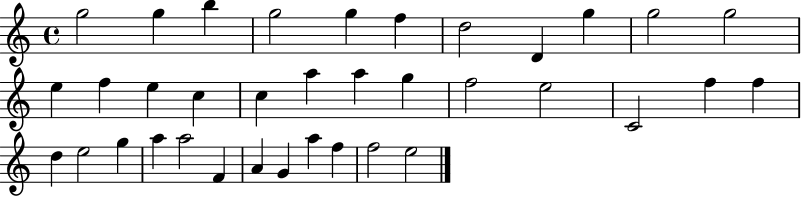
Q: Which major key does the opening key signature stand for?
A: C major